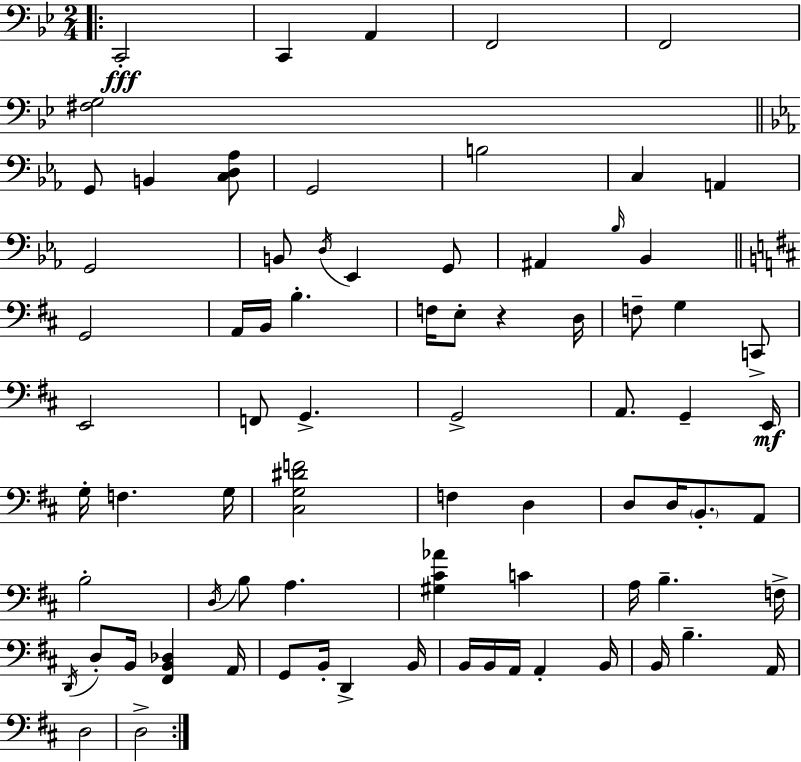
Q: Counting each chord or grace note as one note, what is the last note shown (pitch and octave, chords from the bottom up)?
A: D3